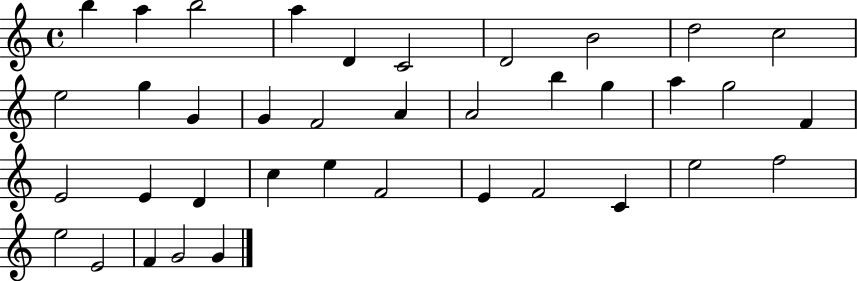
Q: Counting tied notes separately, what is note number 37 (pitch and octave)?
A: G4